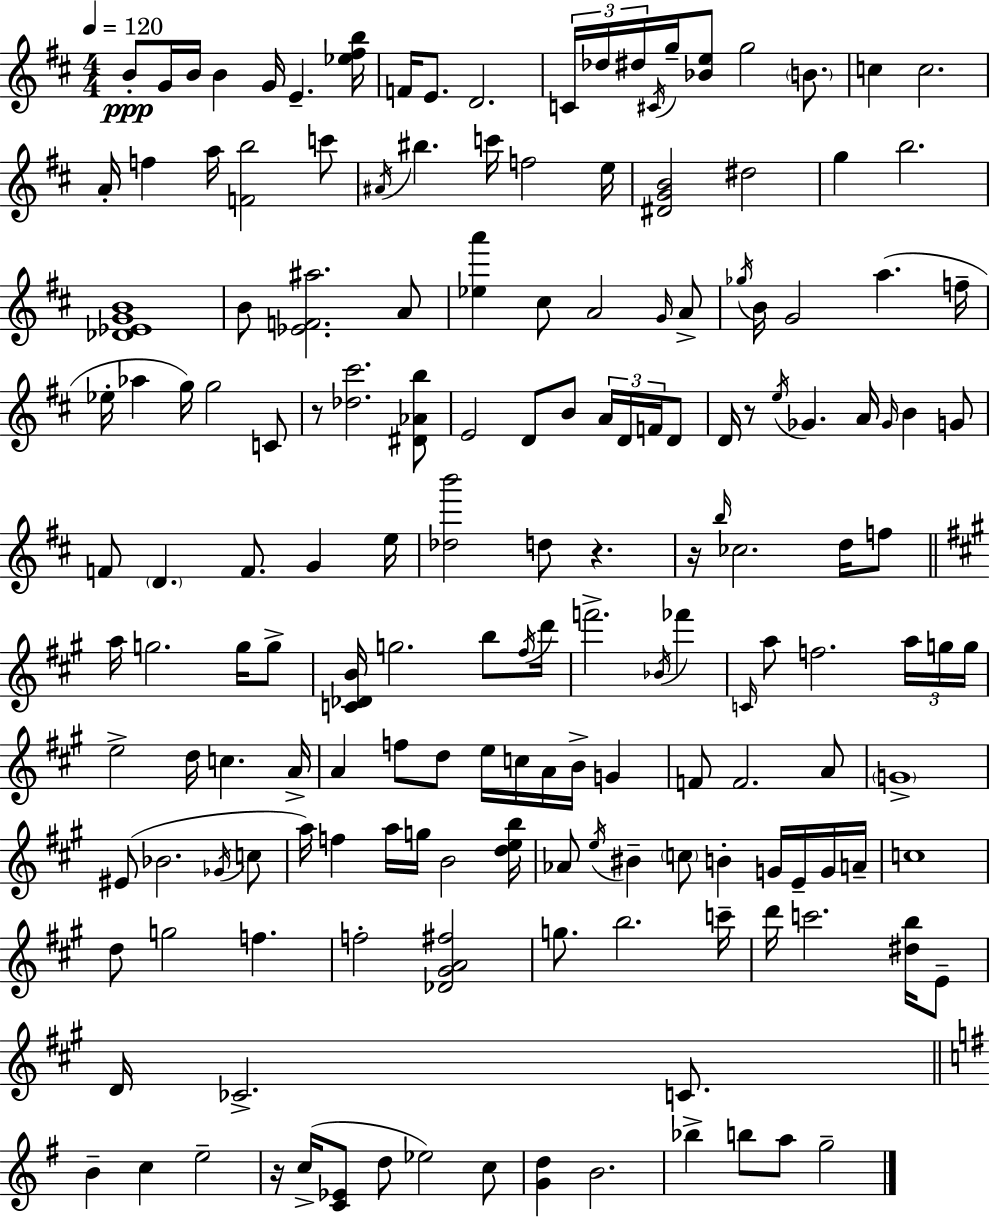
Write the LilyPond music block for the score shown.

{
  \clef treble
  \numericTimeSignature
  \time 4/4
  \key d \major
  \tempo 4 = 120
  b'8-.\ppp g'16 b'16 b'4 g'16 e'4.-- <ees'' fis'' b''>16 | f'16 e'8. d'2. | \tuplet 3/2 { c'16 des''16 dis''16 } \acciaccatura { cis'16 } g''16-- <bes' e''>8 g''2 \parenthesize b'8. | c''4 c''2. | \break a'16-. f''4 a''16 <f' b''>2 c'''8 | \acciaccatura { ais'16 } bis''4. c'''16 f''2 e''16 | <dis' g' b'>2 dis''2 | g''4 b''2. | \break <des' ees' g' b'>1 | b'8 <ees' f' ais''>2. a'8 | <ees'' a'''>4 cis''8 a'2 \grace { g'16 } a'8-> | \acciaccatura { ges''16 } b'16 g'2 a''4.( f''16-- | \break ees''16-. aes''4 g''16) g''2 c'8 | r8 <des'' cis'''>2. <dis' aes' b''>8 | e'2 d'8 b'8 \tuplet 3/2 { a'16 d'16 f'16 } d'8 | d'16 r8 \acciaccatura { e''16 } ges'4. a'16 \grace { ges'16 } b'4 g'8 | \break f'8 \parenthesize d'4. f'8. g'4 e''16 | <des'' b'''>2 d''8 r4. | r16 \grace { b''16 } ces''2. d''16 f''8 | \bar "||" \break \key a \major a''16 g''2. g''16 g''8-> | <c' des' b'>16 g''2. b''8 \acciaccatura { fis''16 } d'''16 | f'''2.-> \acciaccatura { bes'16 } fes'''4 | \grace { c'16 } a''8 f''2. \tuplet 3/2 { a''16 g''16 g''16 } | \break e''2-> d''16 c''4. a'16-> | a'4 f''8 d''8 e''16 c''16 a'16 b'16-> g'4 | f'8 f'2. a'8 | \parenthesize g'1-> | \break eis'8( bes'2. \acciaccatura { ges'16 } c''8 | a''16) f''4 a''16 g''16 b'2 <d'' e'' b''>16 | aes'8 \acciaccatura { e''16 } bis'4-- \parenthesize c''8 b'4-. g'16 e'16-- g'16 a'16-- | c''1 | \break d''8 g''2 f''4. | f''2-. <des' gis' a' fis''>2 | g''8. b''2. c'''16-- | d'''16 c'''2. <dis'' b''>16 e'8-- | \break d'16 ces'2.-> c'8. | \bar "||" \break \key g \major b'4-- c''4 e''2-- | r16 c''16->( <c' ees'>8 d''8 ees''2) c''8 | <g' d''>4 b'2. | bes''4-> b''8 a''8 g''2-- | \break \bar "|."
}